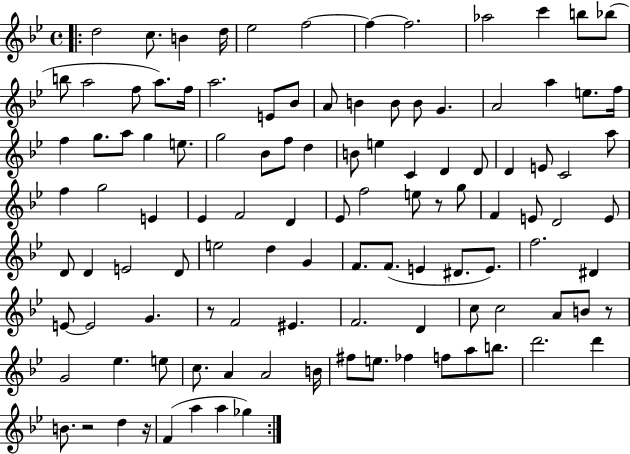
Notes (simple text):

D5/h C5/e. B4/q D5/s Eb5/h F5/h F5/q F5/h. Ab5/h C6/q B5/e Bb5/e B5/e A5/h F5/e A5/e. F5/s A5/h. E4/e Bb4/e A4/e B4/q B4/e B4/e G4/q. A4/h A5/q E5/e. F5/s F5/q G5/e. A5/e G5/q E5/e. G5/h Bb4/e F5/e D5/q B4/e E5/q C4/q D4/q D4/e D4/q E4/e C4/h A5/e F5/q G5/h E4/q Eb4/q F4/h D4/q Eb4/e F5/h E5/e R/e G5/e F4/q E4/e D4/h E4/e D4/e D4/q E4/h D4/e E5/h D5/q G4/q F4/e. F4/e. E4/q D#4/e. E4/e. F5/h. D#4/q E4/e E4/h G4/q. R/e F4/h E#4/q. F4/h. D4/q C5/e C5/h A4/e B4/e R/e G4/h Eb5/q. E5/e C5/e. A4/q A4/h B4/s F#5/e E5/e. Fb5/q F5/e A5/e B5/e. D6/h. D6/q B4/e. R/h D5/q R/s F4/q A5/q A5/q Gb5/q